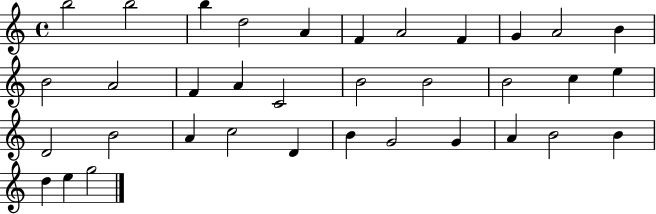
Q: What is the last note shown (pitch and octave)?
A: G5